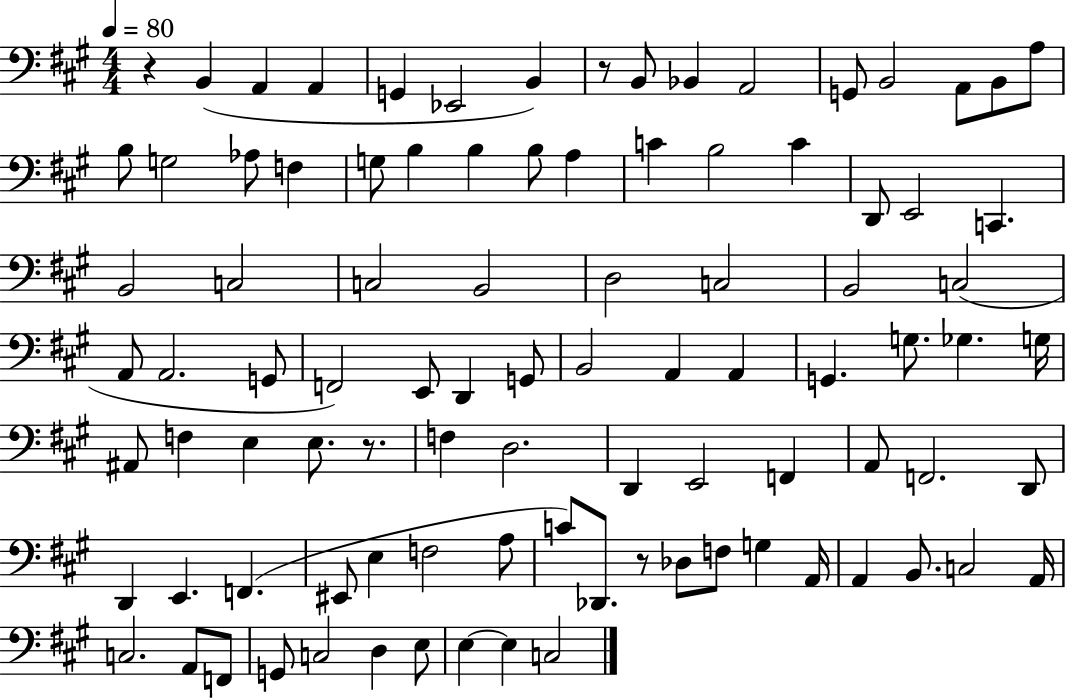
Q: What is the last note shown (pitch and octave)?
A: C3